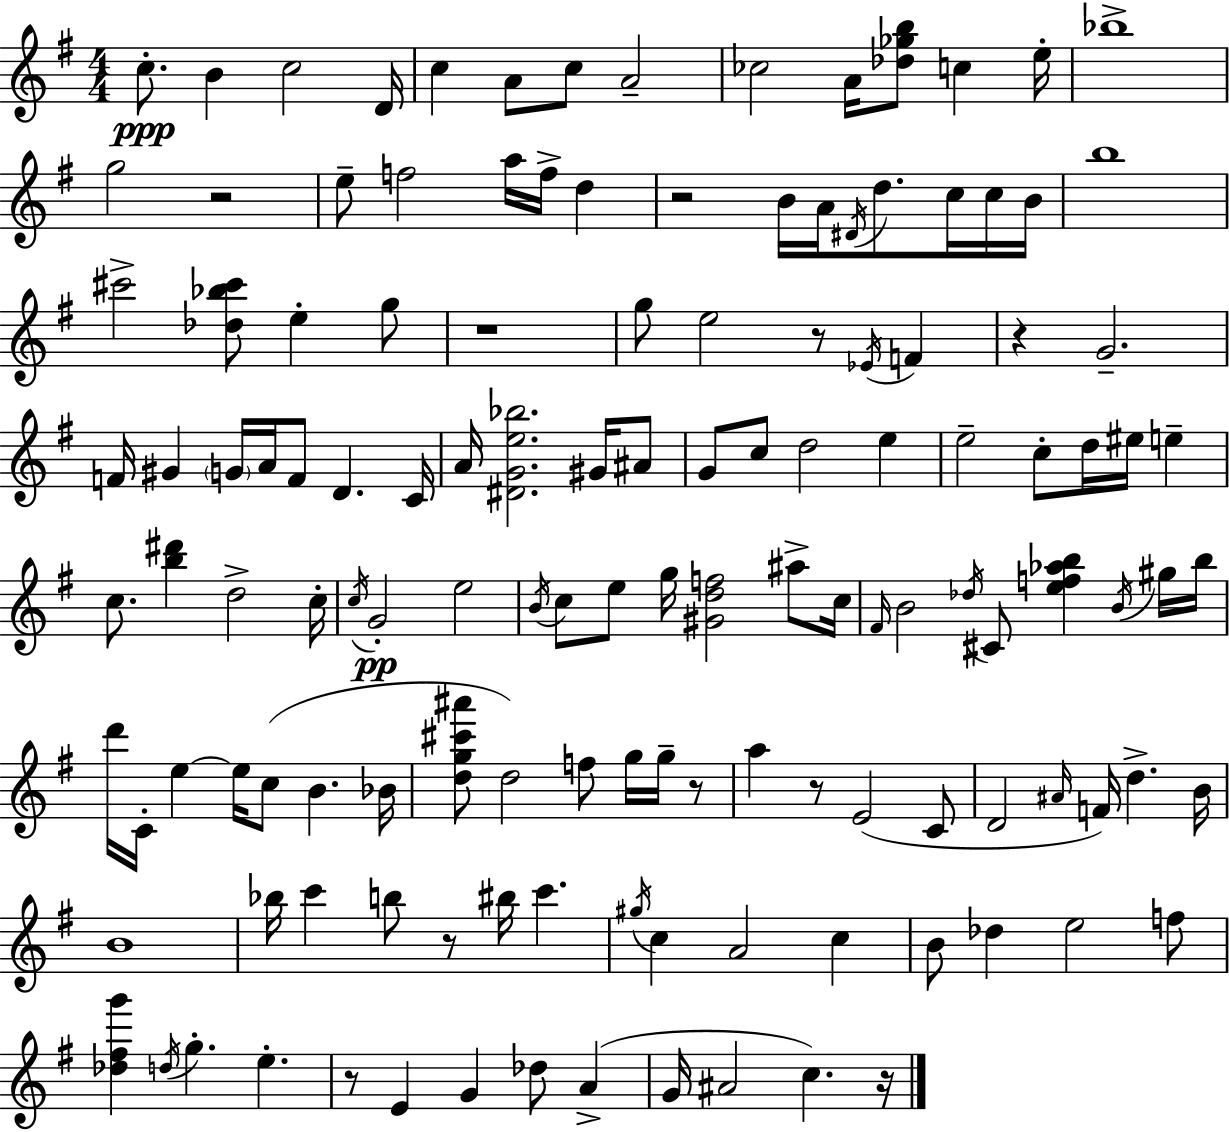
{
  \clef treble
  \numericTimeSignature
  \time 4/4
  \key e \minor
  c''8.-.\ppp b'4 c''2 d'16 | c''4 a'8 c''8 a'2-- | ces''2 a'16 <des'' ges'' b''>8 c''4 e''16-. | bes''1-> | \break g''2 r2 | e''8-- f''2 a''16 f''16-> d''4 | r2 b'16 a'16 \acciaccatura { dis'16 } d''8. c''16 c''16 b'16 | b''1 | \break cis'''2-> <des'' bes'' cis'''>8 e''4-. g''8 | r1 | g''8 e''2 r8 \acciaccatura { ees'16 } f'4 | r4 g'2.-- | \break f'16 gis'4 \parenthesize g'16 a'16 f'8 d'4. c'16 | a'16 <dis' g' e'' bes''>2. gis'16 ais'8 | g'8 c''8 d''2 e''4 | e''2-- c''8-. d''16 eis''16 e''4-- | \break c''8. <b'' dis'''>4 d''2-> c''16-. | \acciaccatura { c''16 } g'2-.\pp e''2 | \acciaccatura { b'16 } c''8 e''8 g''16 <gis' d'' f''>2 ais''8-> c''16 | \grace { fis'16 } b'2 \acciaccatura { des''16 } cis'8 <e'' f'' aes'' b''>4 \acciaccatura { b'16 } gis''16 b''16 | \break d'''16 c'16-. e''4~ e''16 c''8( b'4. bes'16 | <d'' g'' cis''' ais'''>8 d''2) f''8 g''16 g''16-- r8 | a''4 r8 e'2( c'8 | d'2 \grace { ais'16 } f'16) d''4.-> b'16 | \break b'1 | bes''16 c'''4 b''8 r8 bis''16 c'''4. | \acciaccatura { gis''16 } c''4 a'2 c''4 | b'8 des''4 e''2 f''8 | \break <des'' fis'' g'''>4 \acciaccatura { d''16 } g''4.-. e''4.-. | r8 e'4 g'4 des''8 a'4->( | g'16 ais'2 c''4.) r16 | \bar "|."
}